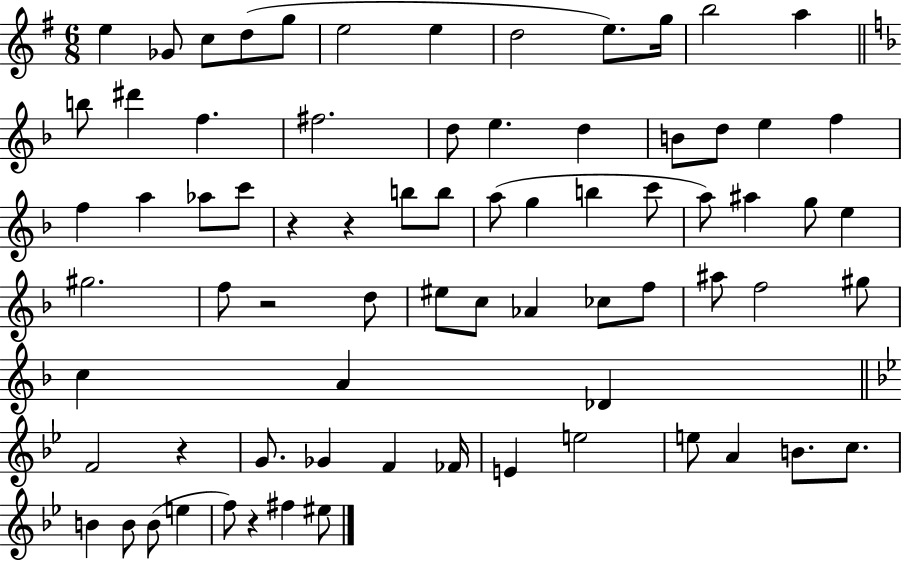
{
  \clef treble
  \numericTimeSignature
  \time 6/8
  \key g \major
  e''4 ges'8 c''8 d''8( g''8 | e''2 e''4 | d''2 e''8.) g''16 | b''2 a''4 | \break \bar "||" \break \key d \minor b''8 dis'''4 f''4. | fis''2. | d''8 e''4. d''4 | b'8 d''8 e''4 f''4 | \break f''4 a''4 aes''8 c'''8 | r4 r4 b''8 b''8 | a''8( g''4 b''4 c'''8 | a''8) ais''4 g''8 e''4 | \break gis''2. | f''8 r2 d''8 | eis''8 c''8 aes'4 ces''8 f''8 | ais''8 f''2 gis''8 | \break c''4 a'4 des'4 | \bar "||" \break \key bes \major f'2 r4 | g'8. ges'4 f'4 fes'16 | e'4 e''2 | e''8 a'4 b'8. c''8. | \break b'4 b'8 b'8( e''4 | f''8) r4 fis''4 eis''8 | \bar "|."
}